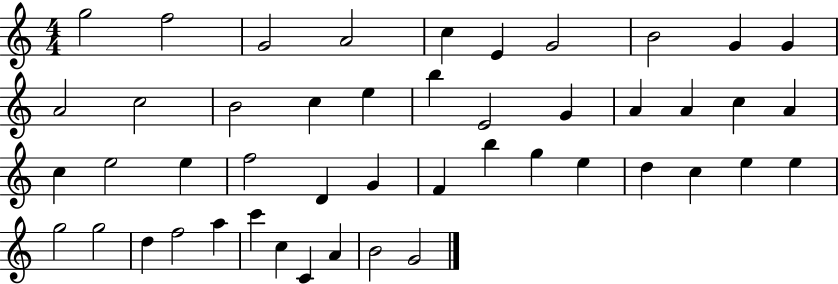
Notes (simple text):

G5/h F5/h G4/h A4/h C5/q E4/q G4/h B4/h G4/q G4/q A4/h C5/h B4/h C5/q E5/q B5/q E4/h G4/q A4/q A4/q C5/q A4/q C5/q E5/h E5/q F5/h D4/q G4/q F4/q B5/q G5/q E5/q D5/q C5/q E5/q E5/q G5/h G5/h D5/q F5/h A5/q C6/q C5/q C4/q A4/q B4/h G4/h